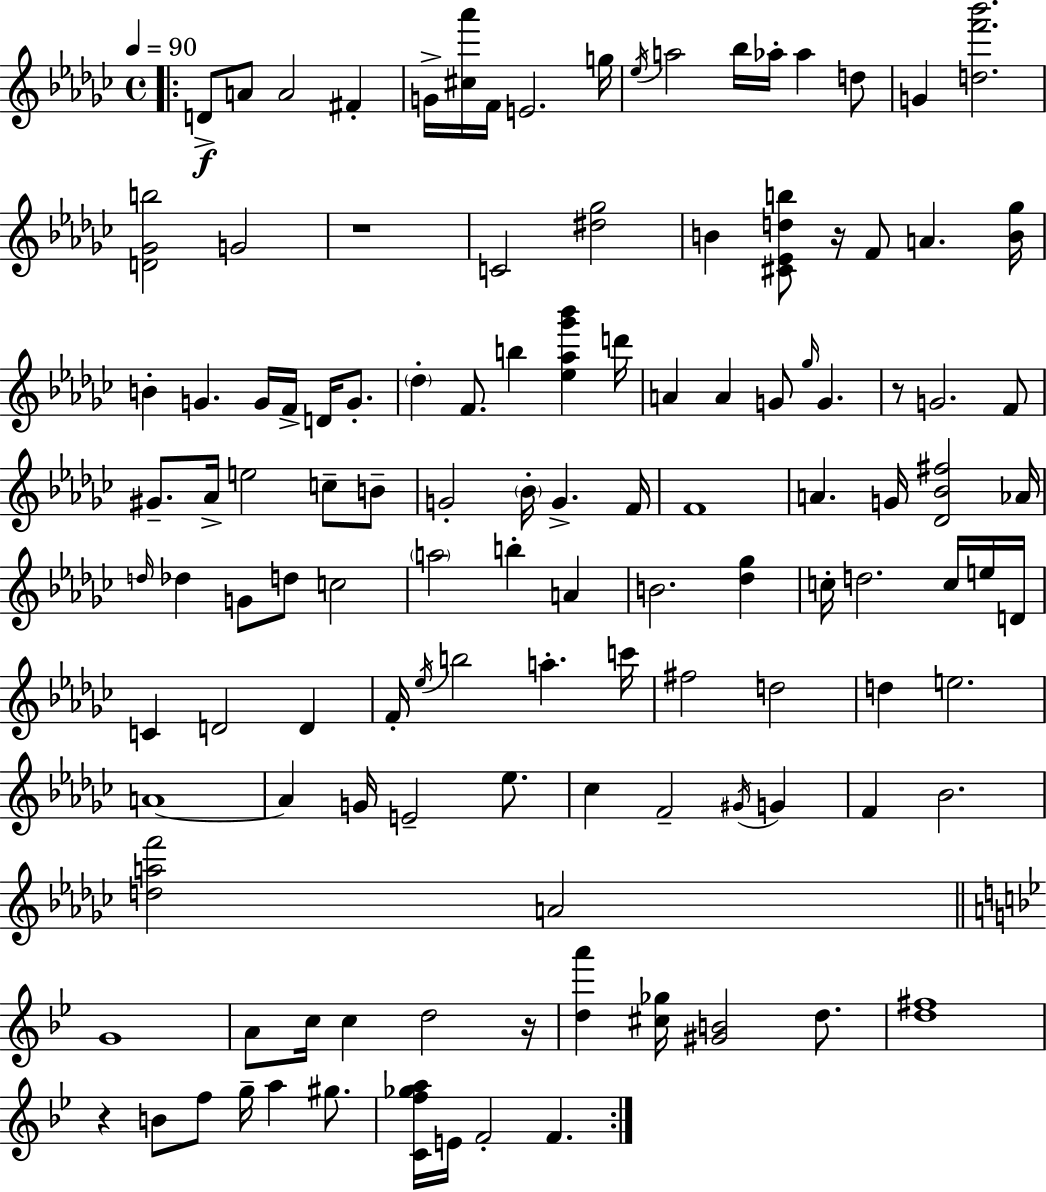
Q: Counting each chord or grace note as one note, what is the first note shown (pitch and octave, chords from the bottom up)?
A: D4